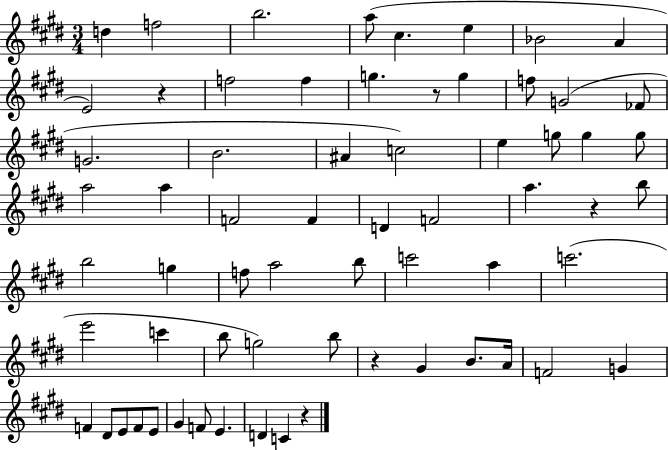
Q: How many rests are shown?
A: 5